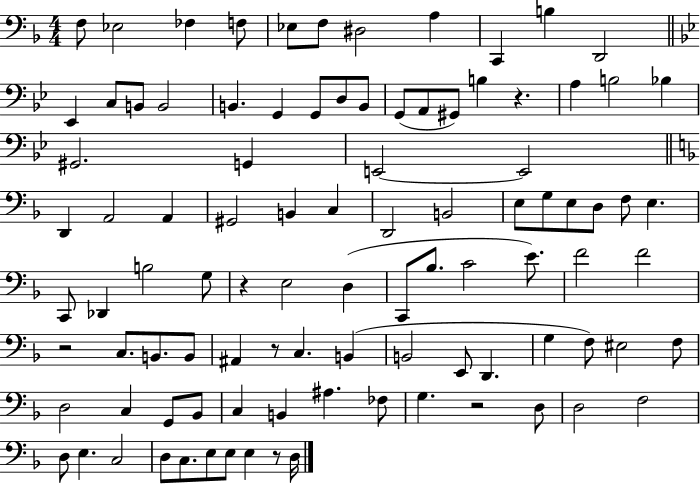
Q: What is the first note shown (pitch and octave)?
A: F3